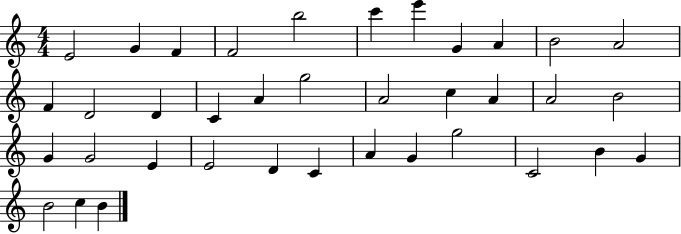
{
  \clef treble
  \numericTimeSignature
  \time 4/4
  \key c \major
  e'2 g'4 f'4 | f'2 b''2 | c'''4 e'''4 g'4 a'4 | b'2 a'2 | \break f'4 d'2 d'4 | c'4 a'4 g''2 | a'2 c''4 a'4 | a'2 b'2 | \break g'4 g'2 e'4 | e'2 d'4 c'4 | a'4 g'4 g''2 | c'2 b'4 g'4 | \break b'2 c''4 b'4 | \bar "|."
}